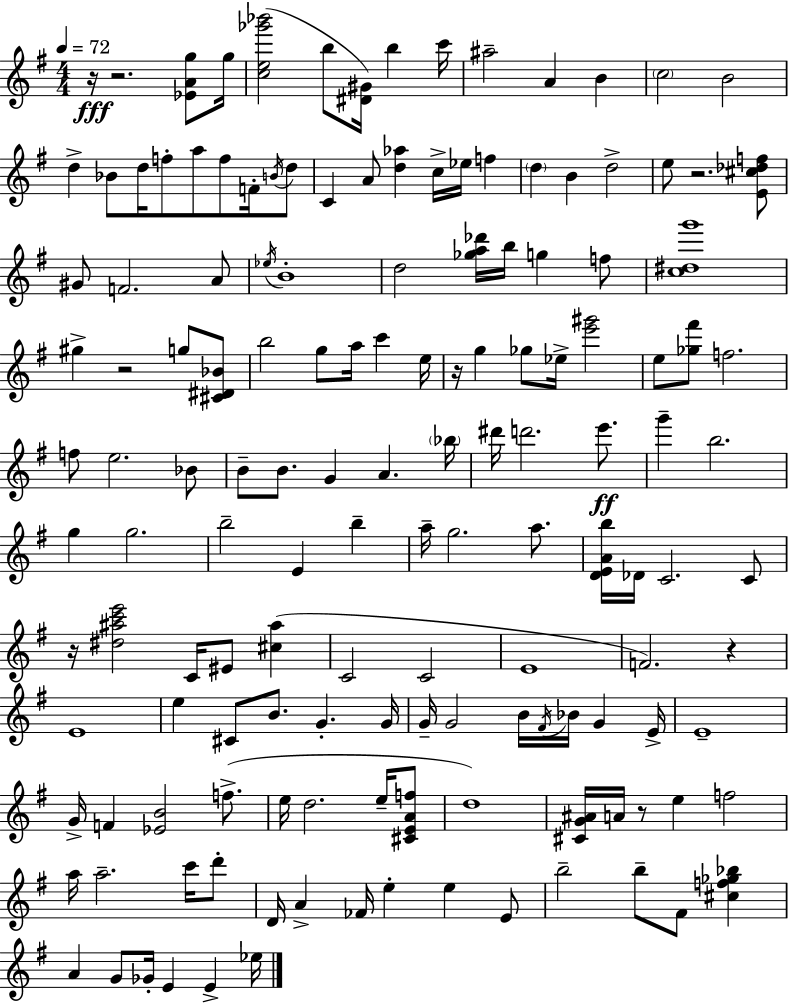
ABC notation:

X:1
T:
M:4/4
L:1/8
Q:1/4=72
K:G
!fff!z/2 z6 [_EAg] g/2 | ([ce_g'_b']4 =b [^D^G]/2) =b2 c'/2 | !tenuto!^a4 =A2 B2 | c4 B4 |
!accent!d2 _B d/2 .=f a =f .=F/2 {/=B/2} d | C2 A [d_a]2 !accent!c/2 _e/2 =f2 | d2 B2 !accent!d4 | e z6 [E^c_d=f] |
^G =F6 A | {/_e/2} .B8 | d4 [_ga_d']/2 b/2 =g2 =f | [c^dg']8 |
!accent!^g2 z4 =g [^C^D_B] | b4 g a/2 c'2 e/2 | z/2 g2 _g !accent!_e/2 [=e'^g']4 | e [_gf'] =f6 |
=f e6 _B | !tenuto!B B3/2 G2 A3 _b/2 | ^d'/2 =d'6 !ff!e'3/2 | !tenuto!g'2 b6 |
g2 g6 | !tenuto!b4 E2 !tenuto!b2 | !tenuto!a/2 g6 a3/2 | [DEAb]/2 _D/2 C6 C |
z/2 [^d^ac'e']4 C/2 ^E ([^c^a]2 | C4 C4 | E8 | =F6) z2 |
E8 | e2 ^C B3/2 .G3 G/2 | !tenuto!G/2 G4 B/2 {/F/2} _B/2 G2 !accent!E/2 | !tenuto!E8 |
!accent!G/2 =F2 [_EB]4 (!accent!=f3/2 | e/2 d6 !tenuto!e/2 [^CEA=f] | d8) | [^CG^A]/2 =A/2 z e2 =f4 |
a/2 !tenuto!a6 c'/2 .d' | D/2 !accent!A2 _F/2 .e2 e2 E | !tenuto!b4 !tenuto!b F [^c=f_g_b]2 | A2 G ._G/2 E2 !accent!E2 _e/2 |]